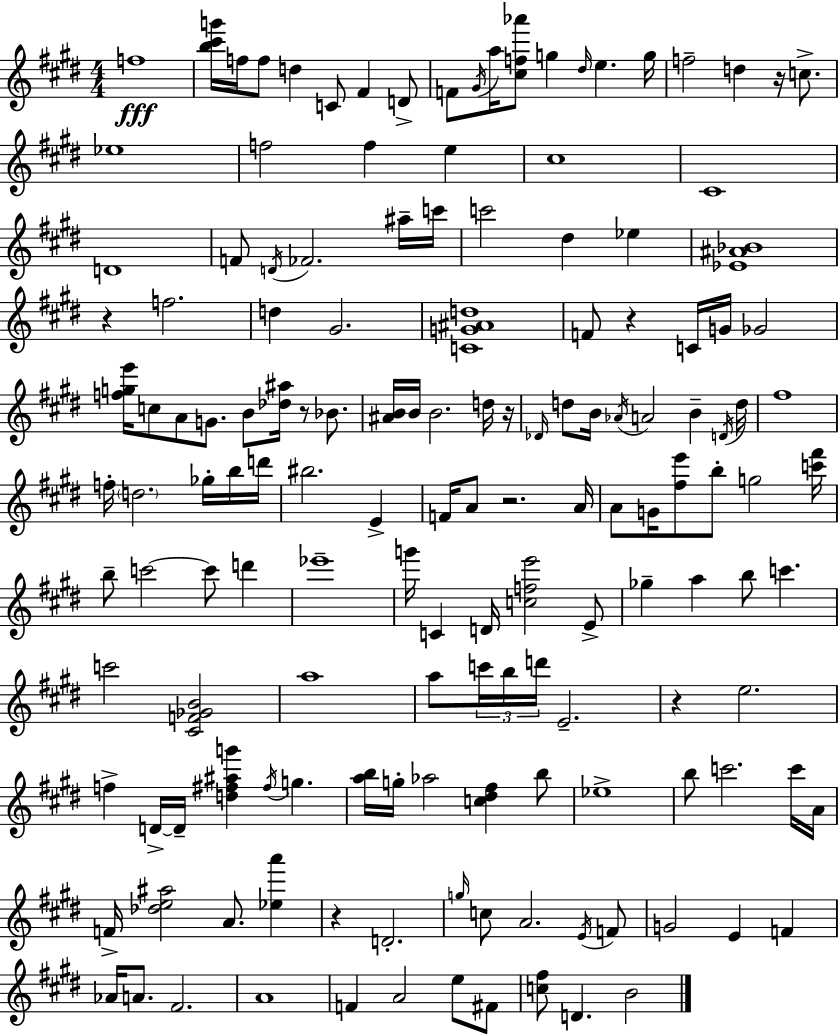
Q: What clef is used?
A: treble